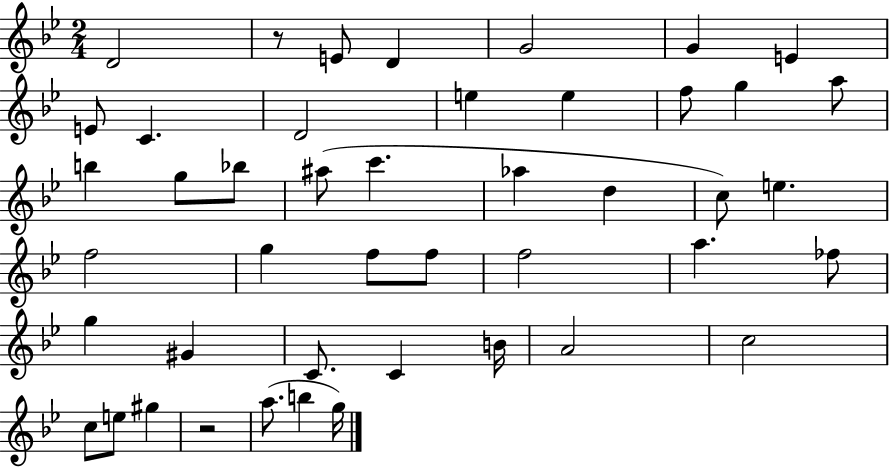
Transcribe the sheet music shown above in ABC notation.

X:1
T:
M:2/4
L:1/8
K:Bb
D4 | z =E D2 | G4 | G2 =E2 |
=E C3 | D4 | =e2 =e2 | f g2 a |
=b2 g _b | (^a c'3 | _a2 d2 | c) =e3 |
f4 | g2 f f | f4 | a3 _f |
g2 ^G2 | C3/2 C2 =B/2 | A4 | c4 |
c =e ^g2 | z4 | (a3/2 =b2 g/2) |]